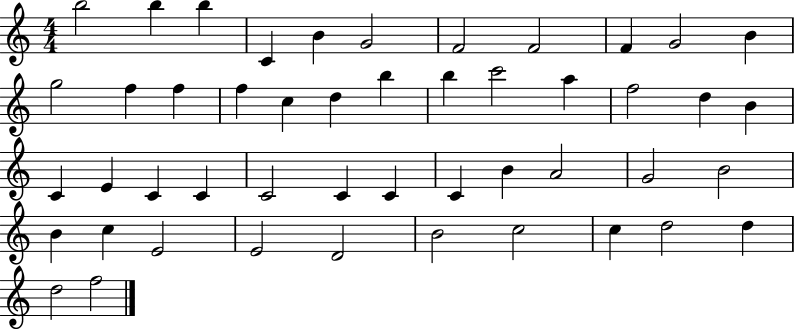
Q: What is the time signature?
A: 4/4